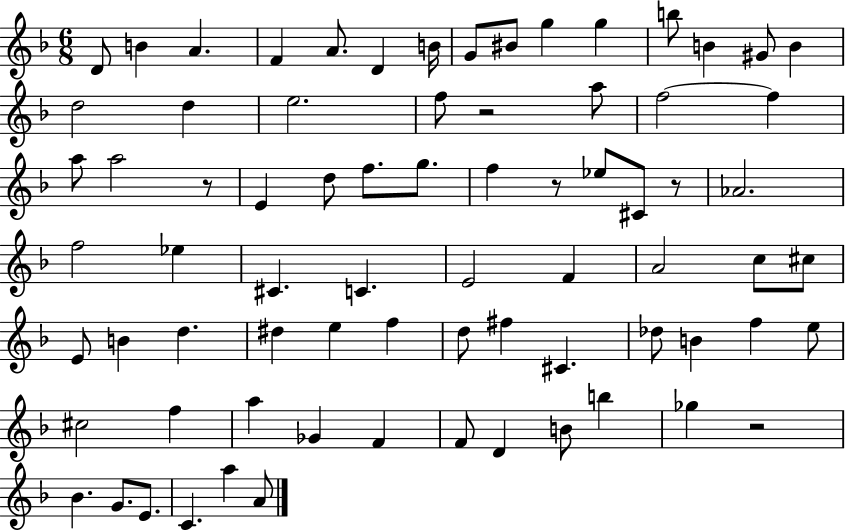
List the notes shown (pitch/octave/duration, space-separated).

D4/e B4/q A4/q. F4/q A4/e. D4/q B4/s G4/e B#4/e G5/q G5/q B5/e B4/q G#4/e B4/q D5/h D5/q E5/h. F5/e R/h A5/e F5/h F5/q A5/e A5/h R/e E4/q D5/e F5/e. G5/e. F5/q R/e Eb5/e C#4/e R/e Ab4/h. F5/h Eb5/q C#4/q. C4/q. E4/h F4/q A4/h C5/e C#5/e E4/e B4/q D5/q. D#5/q E5/q F5/q D5/e F#5/q C#4/q. Db5/e B4/q F5/q E5/e C#5/h F5/q A5/q Gb4/q F4/q F4/e D4/q B4/e B5/q Gb5/q R/h Bb4/q. G4/e. E4/e. C4/q. A5/q A4/e